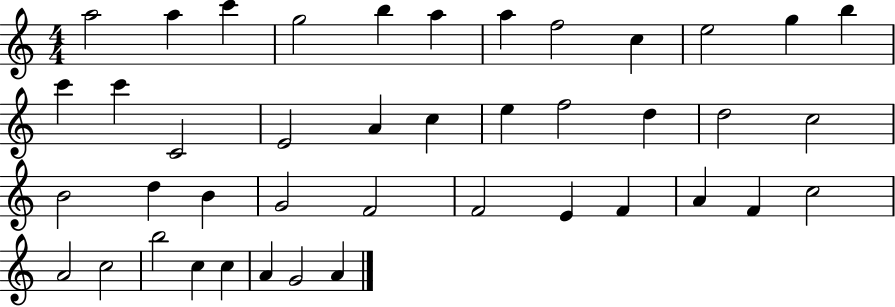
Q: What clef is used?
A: treble